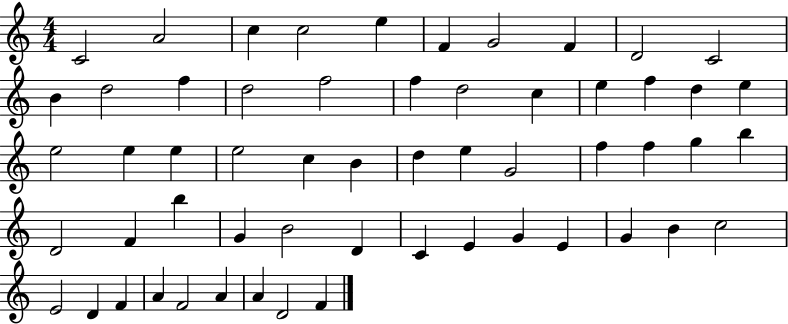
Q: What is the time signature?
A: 4/4